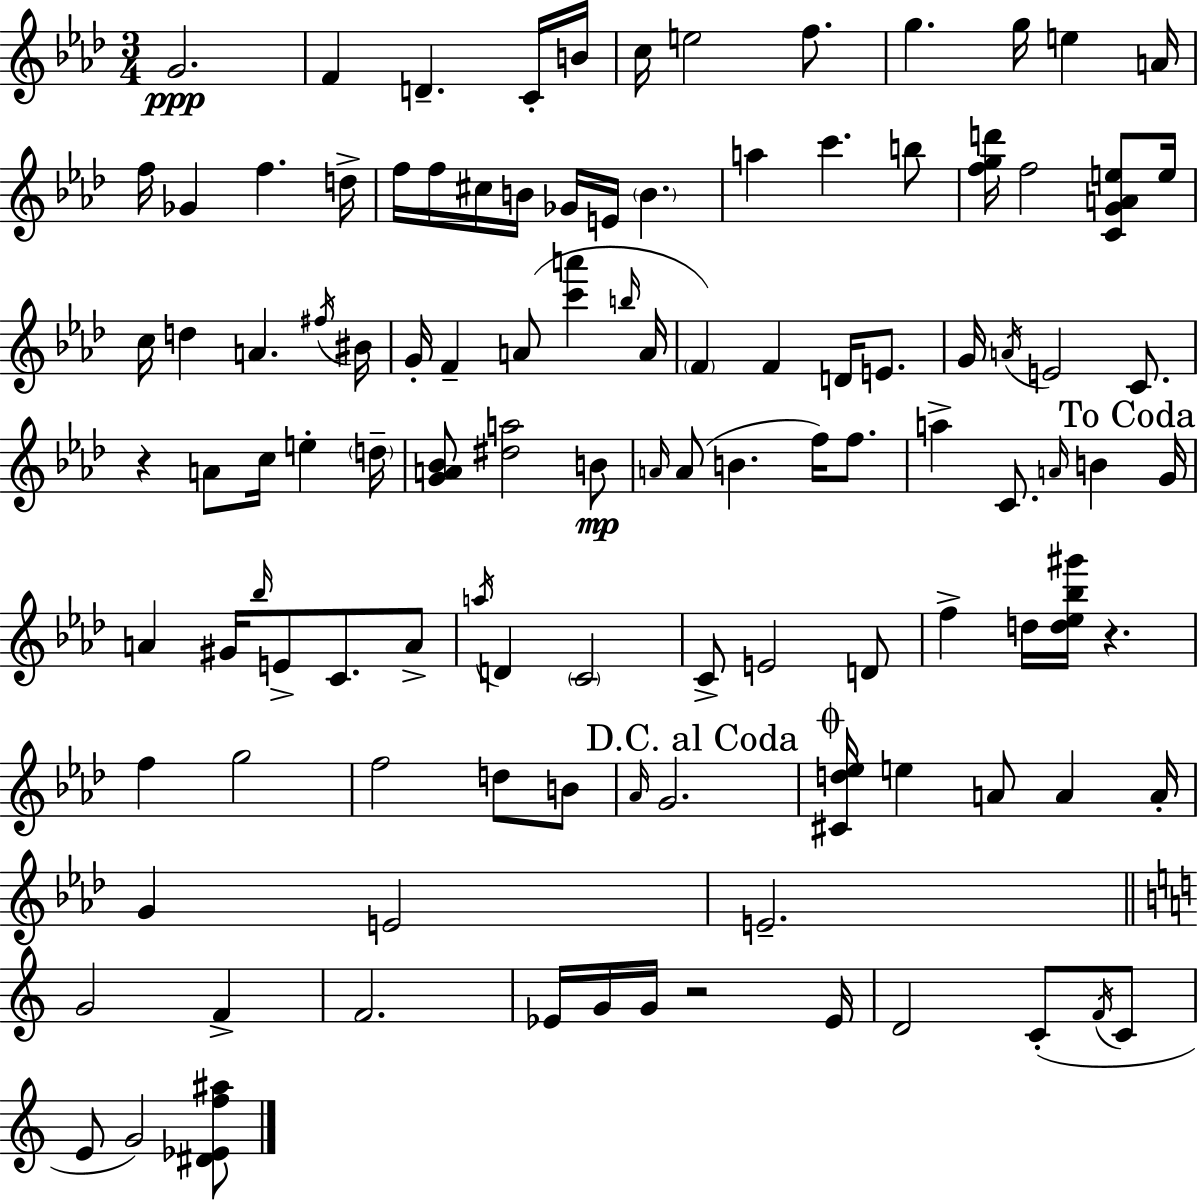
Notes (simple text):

G4/h. F4/q D4/q. C4/s B4/s C5/s E5/h F5/e. G5/q. G5/s E5/q A4/s F5/s Gb4/q F5/q. D5/s F5/s F5/s C#5/s B4/s Gb4/s E4/s B4/q. A5/q C6/q. B5/e [F5,G5,D6]/s F5/h [C4,G4,A4,E5]/e E5/s C5/s D5/q A4/q. {F#5/s} B#4/s G4/s F4/q A4/e [C6,A6]/q {B5/s} A4/s F4/q F4/q D4/s E4/e. G4/s {A4/s} E4/h C4/e. R/q A4/e C5/s E5/q D5/s [G4,A4,Bb4]/e [D#5,A5]/h B4/e {A4/s} A4/e B4/q. F5/s F5/e. A5/q C4/e. {A4/s} B4/q G4/s A4/q G#4/s {Bb5/s} E4/e C4/e. A4/e {A5/s} D4/q C4/h C4/e E4/h D4/e F5/q D5/s [D5,Eb5,Bb5,G#6]/s R/q. F5/q G5/h F5/h D5/e B4/e {Ab4/s} G4/h. [C#4,D5,Eb5]/s E5/q A4/e A4/q A4/s G4/q E4/h E4/h. G4/h F4/q F4/h. Eb4/s G4/s G4/s R/h Eb4/s D4/h C4/e {F4/s} C4/e E4/e G4/h [D#4,Eb4,F5,A#5]/e